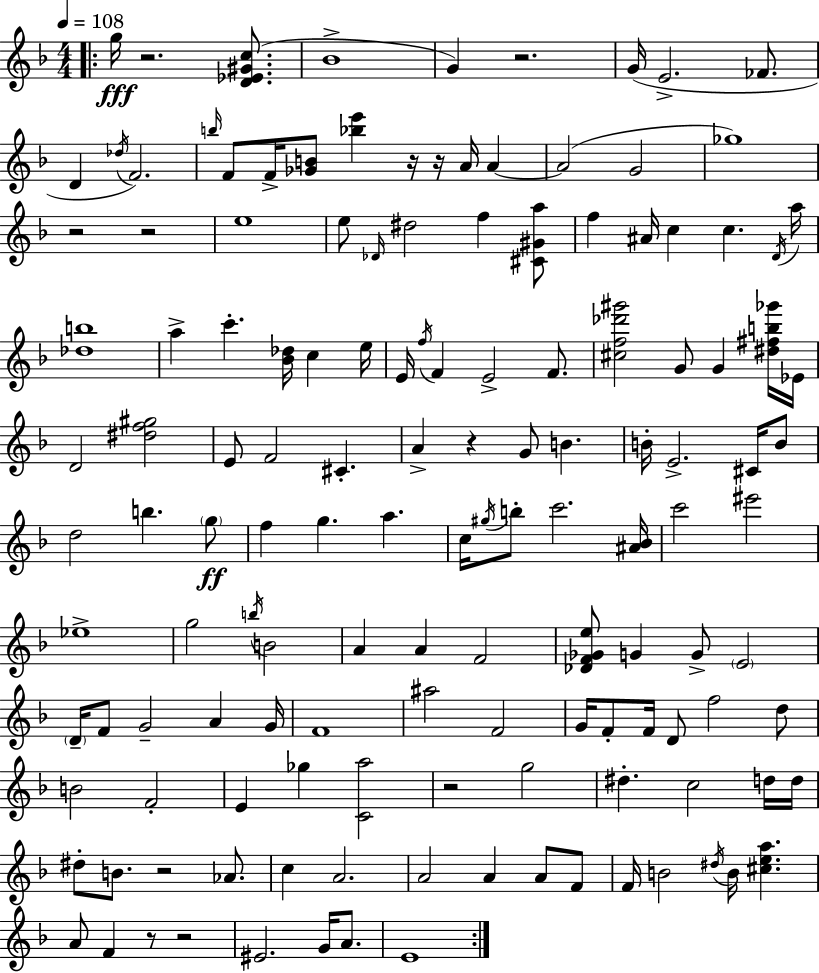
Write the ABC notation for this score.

X:1
T:
M:4/4
L:1/8
Q:1/4=108
K:Dm
|: !fff!g/2 z6 ([D_E^Gc]3/2 | !accent!B8 | G2) z6 | (G/2 !accent!E6 _F3/2 |
D2 {/_d/2} F6) | {=b/2} F !accent!F/2 [_G=B] [_be']2 z/2 z/2 A/2 A2- | (A4 G4 | _g8) |
z4 z4 | e8 | e {_D/2} ^d4 f2 [^C^Ga] | f2 ^A/2 c2 c3 {/D/2} =a/2 |
[_d=b]8 | !accent!a2 .c'3 [B_d]/2 c2 e/2 | E/2 {/f/2} F2 !accent!E4 F3/2 | [^cf_d'^g']4 =G =G2 [^d^f=b_g']/2 _E/2 |
D4 [^df^g]4 | E F4 .^C3 | !accent!A2 z2 G =B3 | .=B/2 !accent!E6 ^C/2 =B |
d4 =b3 !ff!g | f2 g3 a3 | c/2 {/^g/2} .=b c'6 [^A_B]/2 | c'4 ^e'4 |
!accent!_e8 | g4 {/=b/2} =B4 | A2 A2 F4 | [_DF_Ge] =G2 !accent!=G E4 |
!tenuto!D/2 F !tenuto!G4 A2 G/2 | F8 | ^a4 F4 | G/2 .F F/2 D f4 d |
=B4 .F4 | E2 _g2 [Ca]4 | z4 g4 | .^d3 c4 =d/2 =d/2 |
.^d =B3/2 z4 _A3/2 | c2 A6 | A4 A2 A F | F/2 =B4 {/^d/2} =B/2 [^cea]3 |
A F2 z z4 | ^E6 G/2 A3/2 | E8 :|